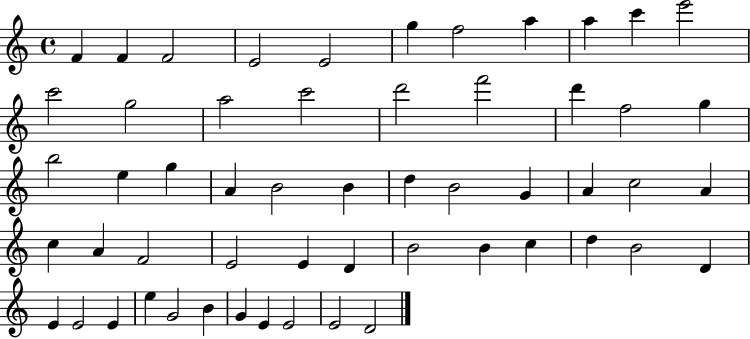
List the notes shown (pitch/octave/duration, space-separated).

F4/q F4/q F4/h E4/h E4/h G5/q F5/h A5/q A5/q C6/q E6/h C6/h G5/h A5/h C6/h D6/h F6/h D6/q F5/h G5/q B5/h E5/q G5/q A4/q B4/h B4/q D5/q B4/h G4/q A4/q C5/h A4/q C5/q A4/q F4/h E4/h E4/q D4/q B4/h B4/q C5/q D5/q B4/h D4/q E4/q E4/h E4/q E5/q G4/h B4/q G4/q E4/q E4/h E4/h D4/h